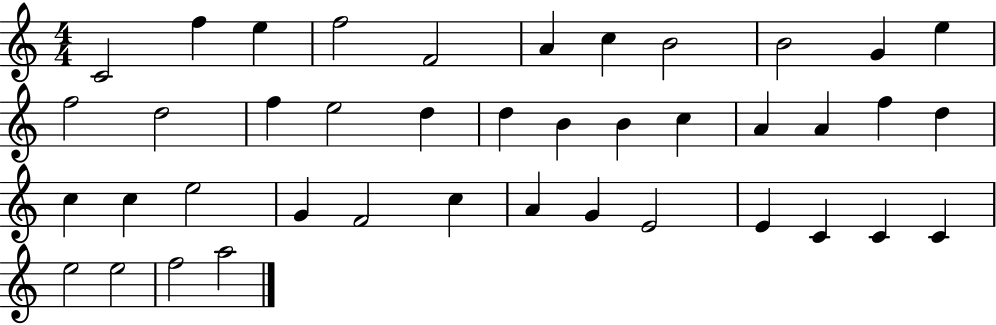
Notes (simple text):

C4/h F5/q E5/q F5/h F4/h A4/q C5/q B4/h B4/h G4/q E5/q F5/h D5/h F5/q E5/h D5/q D5/q B4/q B4/q C5/q A4/q A4/q F5/q D5/q C5/q C5/q E5/h G4/q F4/h C5/q A4/q G4/q E4/h E4/q C4/q C4/q C4/q E5/h E5/h F5/h A5/h